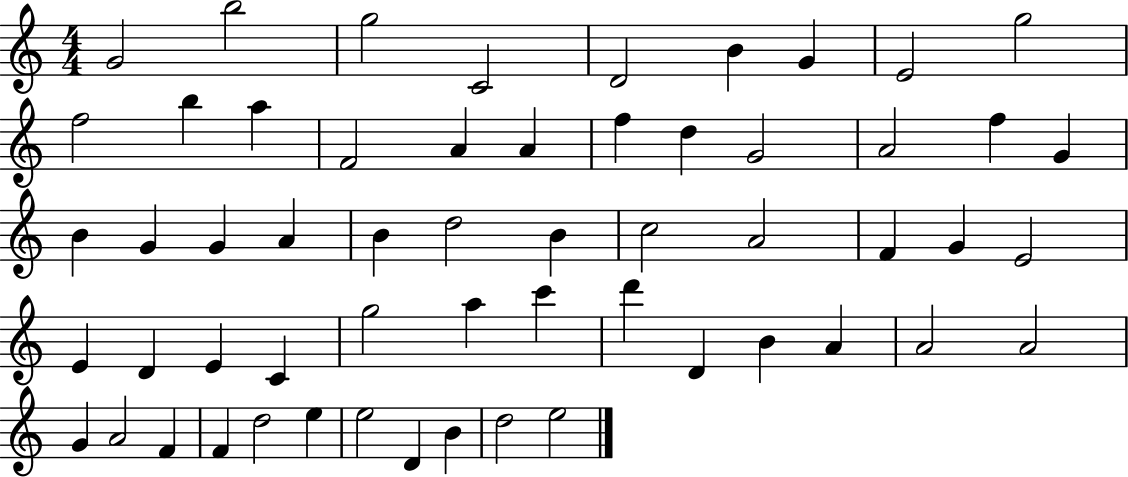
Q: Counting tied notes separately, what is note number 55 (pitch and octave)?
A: B4